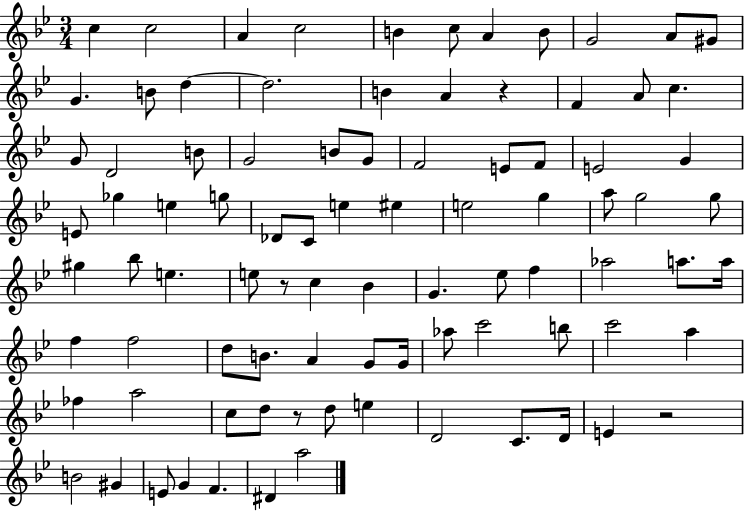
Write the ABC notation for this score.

X:1
T:
M:3/4
L:1/8
K:Bb
c2 c4 | A2 c4 | =B2 c A2 =B | G4 A ^G |
G3 =B d2- | d6 | =B2 A2 z2 | F2 A c3 |
G D4 =B | G4 =B G | F4 =E F | =E4 G2 |
=E _g2 =e2 =g | _D C =e2 ^e2 | =e4 g2 | a g4 g |
^g2 b =e3 | =e z c2 B2 | G3 e f2 | _a4 =a3/2 =a/2 |
f2 f4 | d =B3/2 A2 G G/2 | _a c'4 =b | c'4 a2 |
_f2 a4 | c d z d =e2 | D4 C3/2 D/2 | =E2 z4 |
=B4 ^G2 | =E G2 F3 | ^D2 a4 |]